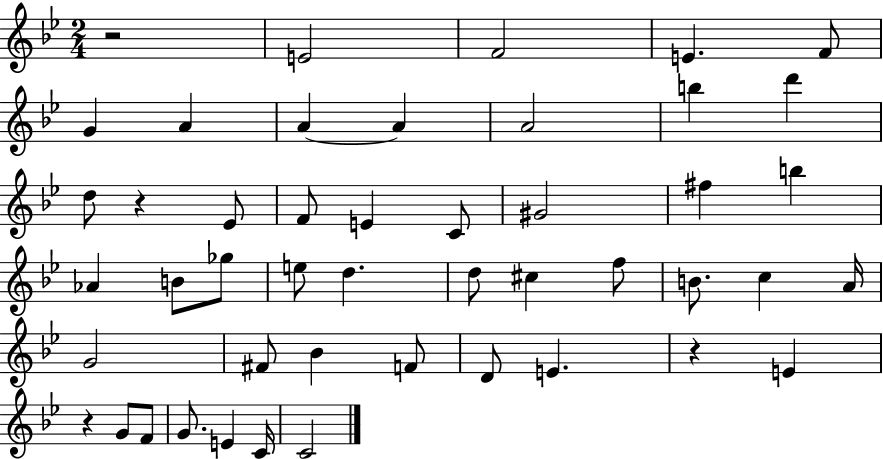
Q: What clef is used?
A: treble